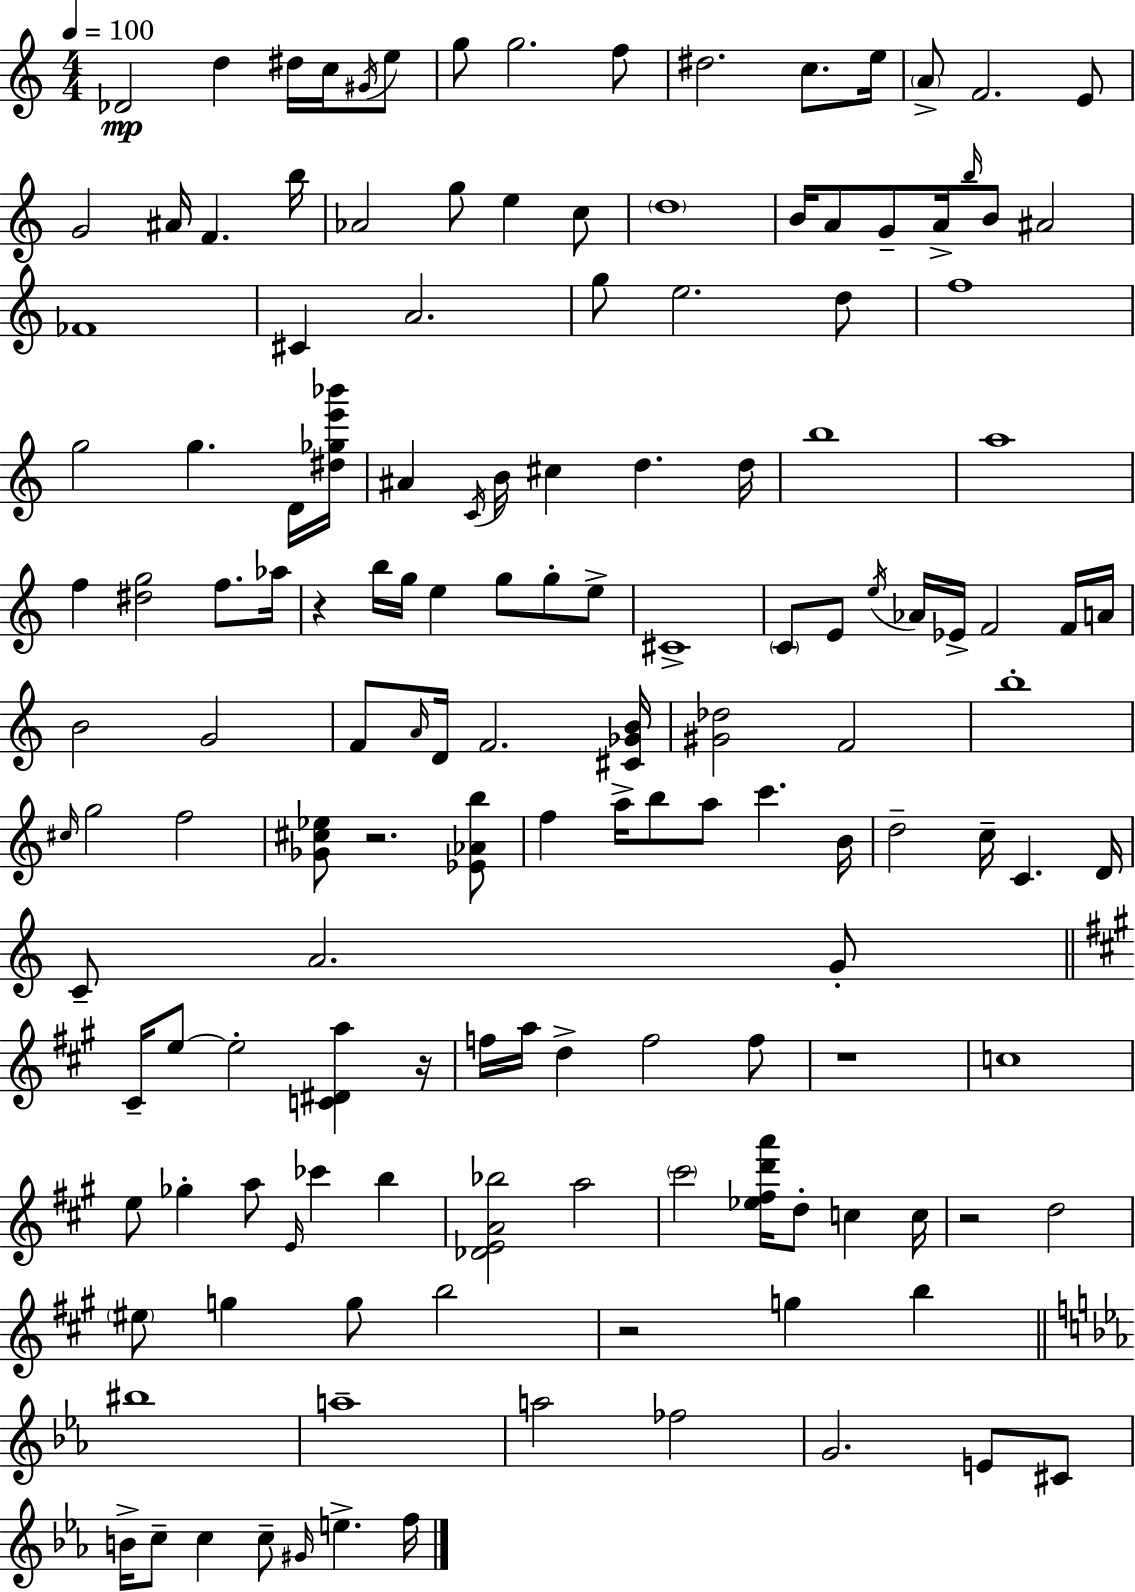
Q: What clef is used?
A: treble